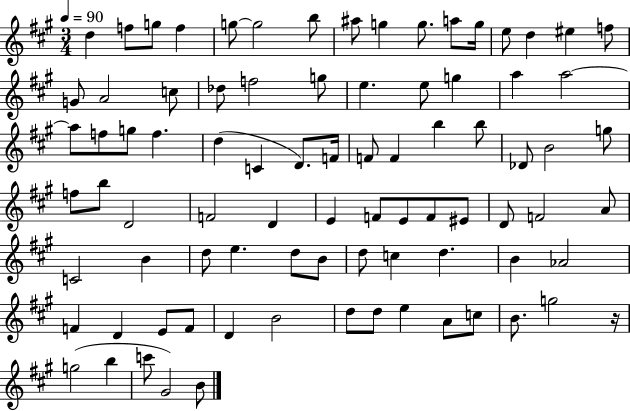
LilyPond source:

{
  \clef treble
  \numericTimeSignature
  \time 3/4
  \key a \major
  \tempo 4 = 90
  d''4 f''8 g''8 f''4 | g''8~ g''2 b''8 | ais''8 g''4 g''8. a''8 g''16 | e''8 d''4 eis''4 f''8 | \break g'8 a'2 c''8 | des''8 f''2 g''8 | e''4. e''8 g''4 | a''4 a''2~ | \break a''8 f''8 g''8 f''4. | d''4( c'4 d'8.) f'16 | f'8 f'4 b''4 b''8 | des'8 b'2 g''8 | \break f''8 b''8 d'2 | f'2 d'4 | e'4 f'8 e'8 f'8 eis'8 | d'8 f'2 a'8 | \break c'2 b'4 | d''8 e''4. d''8 b'8 | d''8 c''4 d''4. | b'4 aes'2 | \break f'4 d'4 e'8 f'8 | d'4 b'2 | d''8 d''8 e''4 a'8 c''8 | b'8. g''2 r16 | \break g''2( b''4 | c'''8 gis'2) b'8 | \bar "|."
}